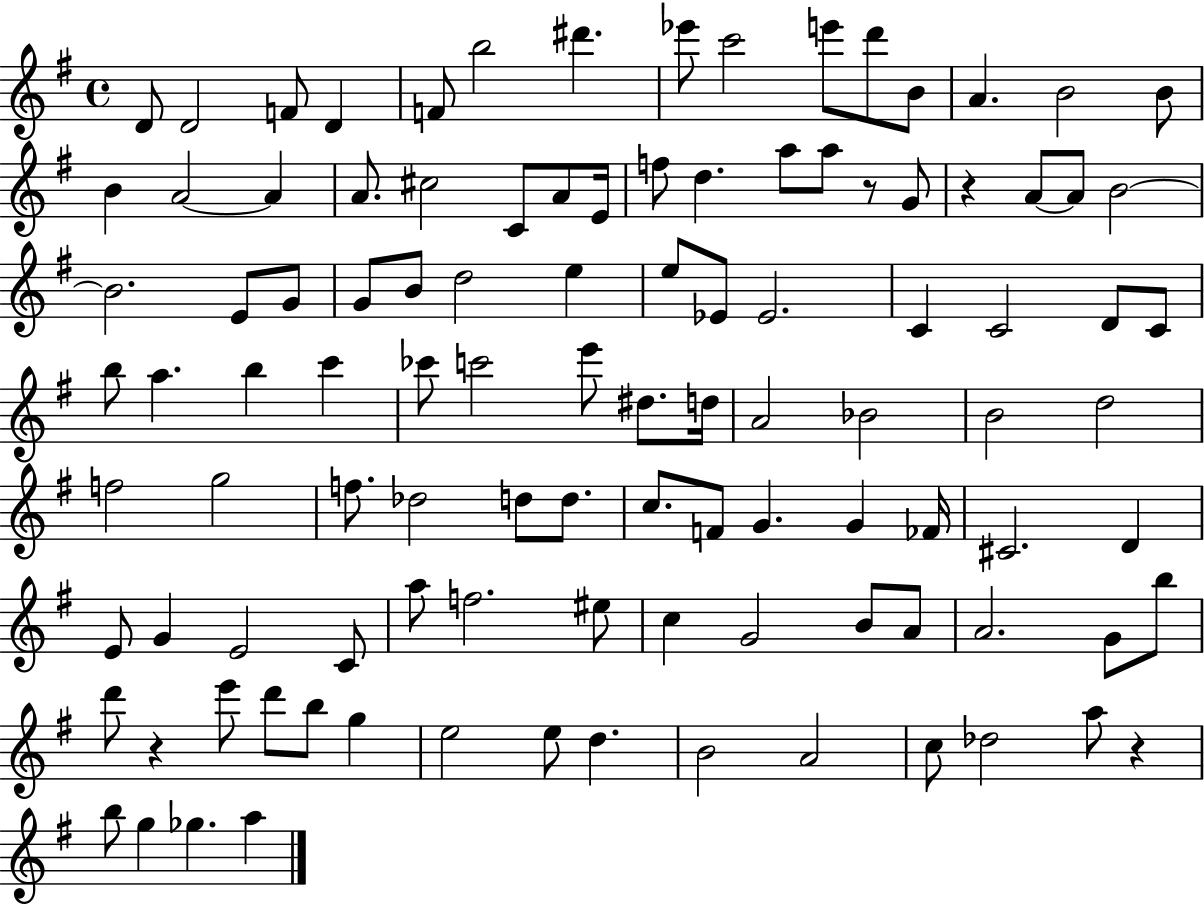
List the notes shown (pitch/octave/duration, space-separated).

D4/e D4/h F4/e D4/q F4/e B5/h D#6/q. Eb6/e C6/h E6/e D6/e B4/e A4/q. B4/h B4/e B4/q A4/h A4/q A4/e. C#5/h C4/e A4/e E4/s F5/e D5/q. A5/e A5/e R/e G4/e R/q A4/e A4/e B4/h B4/h. E4/e G4/e G4/e B4/e D5/h E5/q E5/e Eb4/e Eb4/h. C4/q C4/h D4/e C4/e B5/e A5/q. B5/q C6/q Cb6/e C6/h E6/e D#5/e. D5/s A4/h Bb4/h B4/h D5/h F5/h G5/h F5/e. Db5/h D5/e D5/e. C5/e. F4/e G4/q. G4/q Fb4/s C#4/h. D4/q E4/e G4/q E4/h C4/e A5/e F5/h. E#5/e C5/q G4/h B4/e A4/e A4/h. G4/e B5/e D6/e R/q E6/e D6/e B5/e G5/q E5/h E5/e D5/q. B4/h A4/h C5/e Db5/h A5/e R/q B5/e G5/q Gb5/q. A5/q